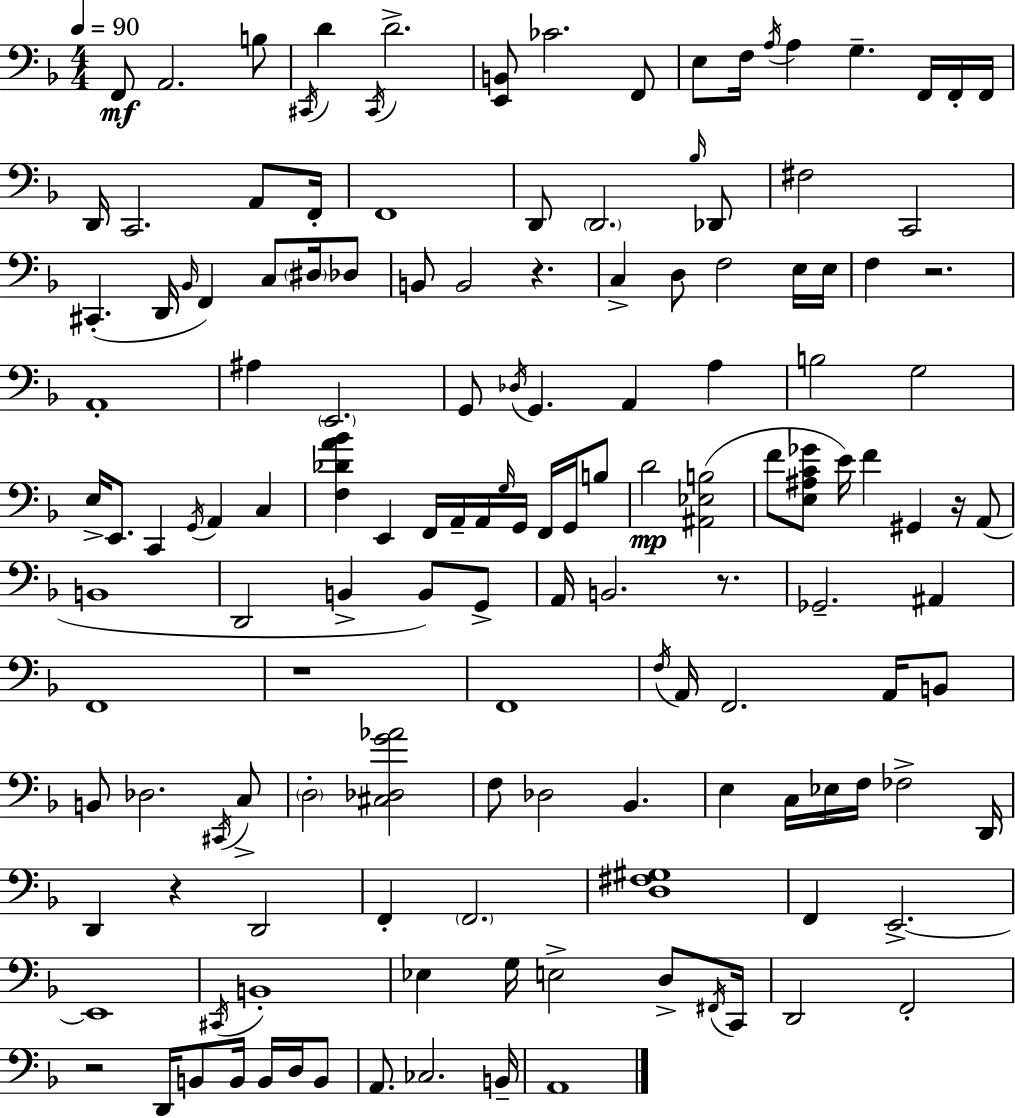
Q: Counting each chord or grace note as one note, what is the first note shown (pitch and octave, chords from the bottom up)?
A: F2